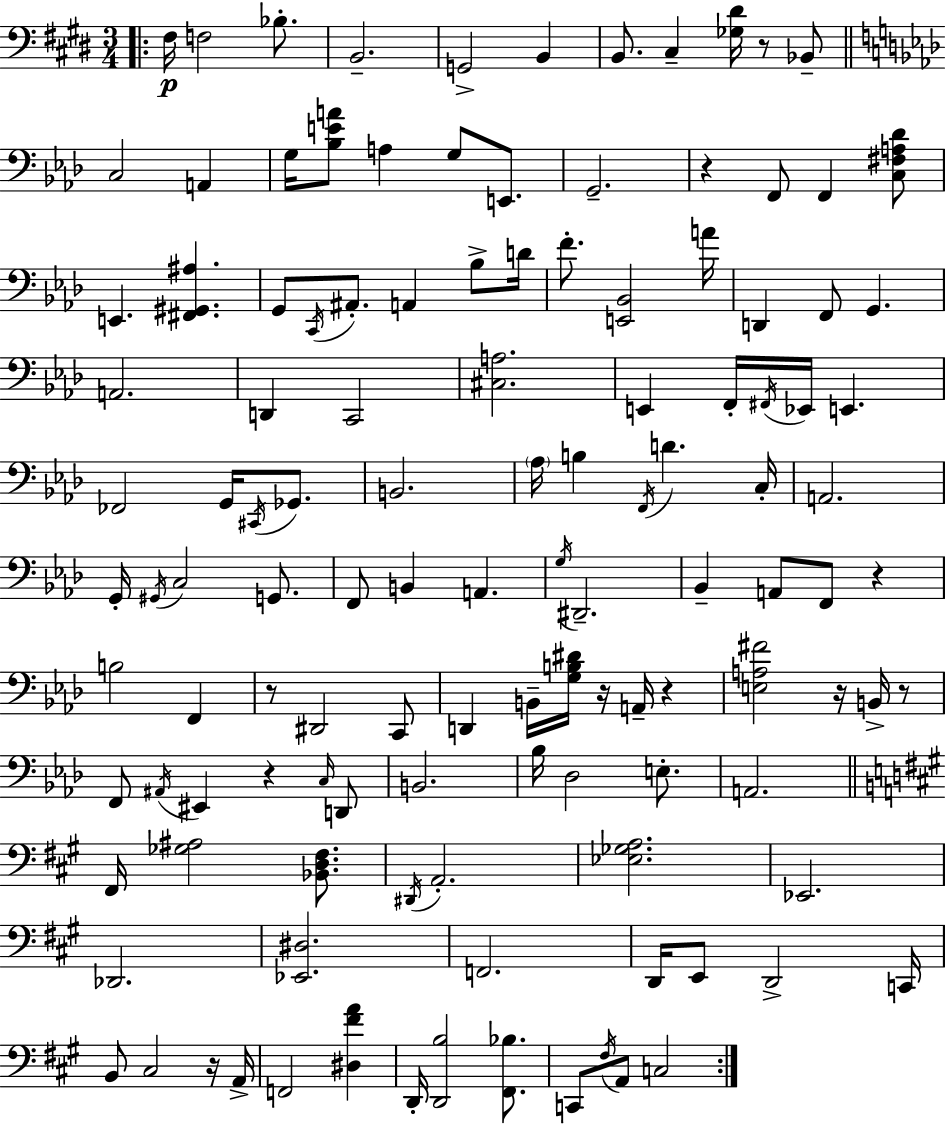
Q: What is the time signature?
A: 3/4